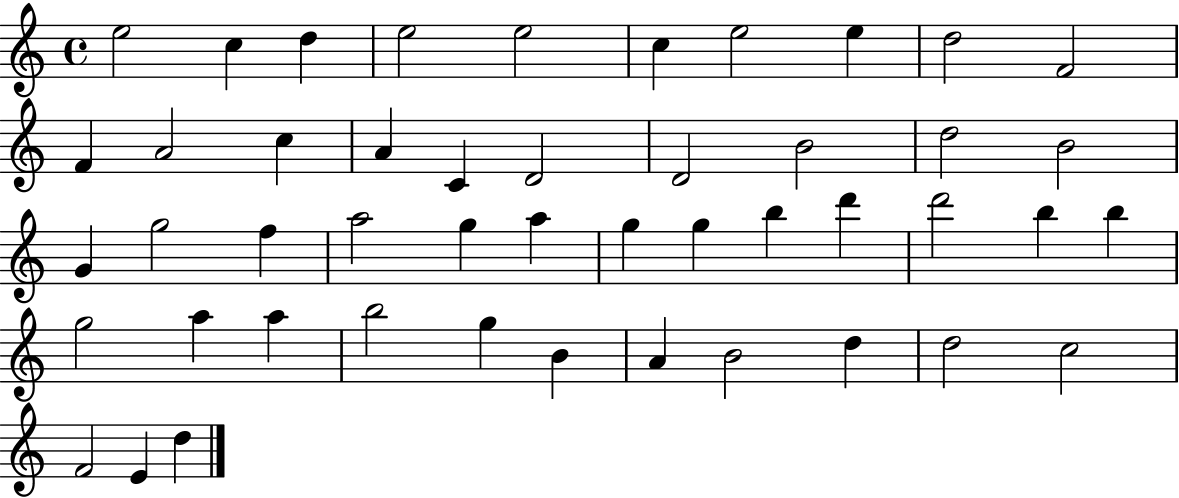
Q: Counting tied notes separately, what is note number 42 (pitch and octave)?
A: D5